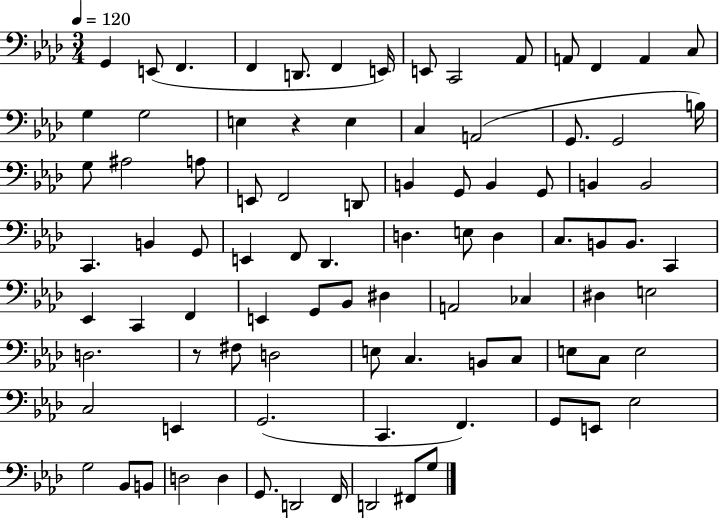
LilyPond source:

{
  \clef bass
  \numericTimeSignature
  \time 3/4
  \key aes \major
  \tempo 4 = 120
  g,4 e,8( f,4. | f,4 d,8. f,4 e,16) | e,8 c,2 aes,8 | a,8 f,4 a,4 c8 | \break g4 g2 | e4 r4 e4 | c4 a,2( | g,8. g,2 b16) | \break g8 ais2 a8 | e,8 f,2 d,8 | b,4 g,8 b,4 g,8 | b,4 b,2 | \break c,4. b,4 g,8 | e,4 f,8 des,4. | d4. e8 d4 | c8. b,8 b,8. c,4 | \break ees,4 c,4 f,4 | e,4 g,8 bes,8 dis4 | a,2 ces4 | dis4 e2 | \break d2. | r8 fis8 d2 | e8 c4. b,8 c8 | e8 c8 e2 | \break c2 e,4 | g,2.( | c,4. f,4.) | g,8 e,8 ees2 | \break g2 bes,8 b,8 | d2 d4 | g,8. d,2 f,16 | d,2 fis,8 g8 | \break \bar "|."
}